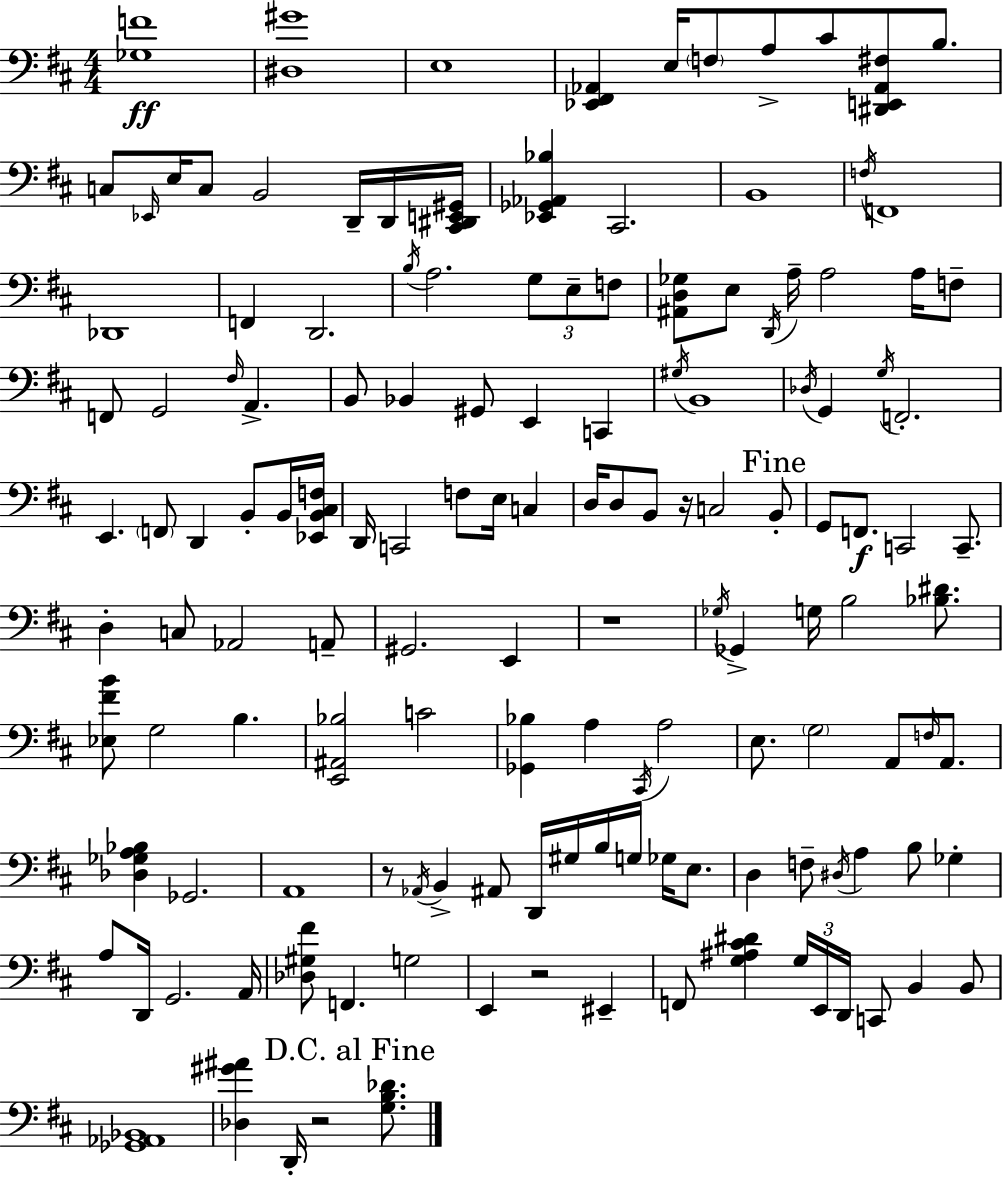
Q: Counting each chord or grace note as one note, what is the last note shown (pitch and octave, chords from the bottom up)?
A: [G3,B3,Db4]